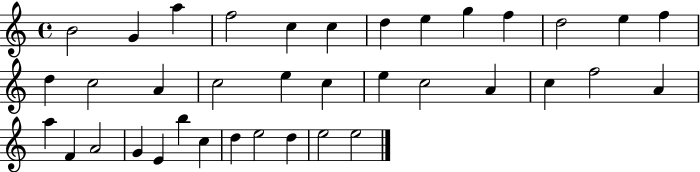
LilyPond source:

{
  \clef treble
  \time 4/4
  \defaultTimeSignature
  \key c \major
  b'2 g'4 a''4 | f''2 c''4 c''4 | d''4 e''4 g''4 f''4 | d''2 e''4 f''4 | \break d''4 c''2 a'4 | c''2 e''4 c''4 | e''4 c''2 a'4 | c''4 f''2 a'4 | \break a''4 f'4 a'2 | g'4 e'4 b''4 c''4 | d''4 e''2 d''4 | e''2 e''2 | \break \bar "|."
}